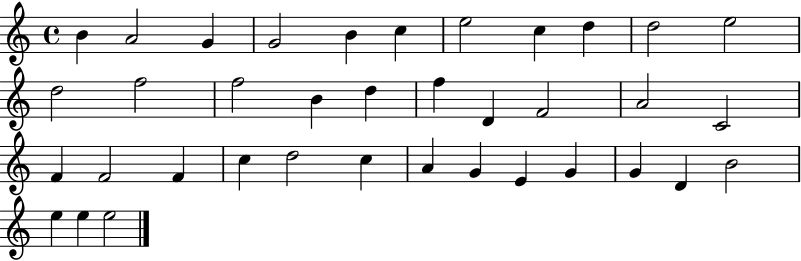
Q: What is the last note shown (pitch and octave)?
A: E5